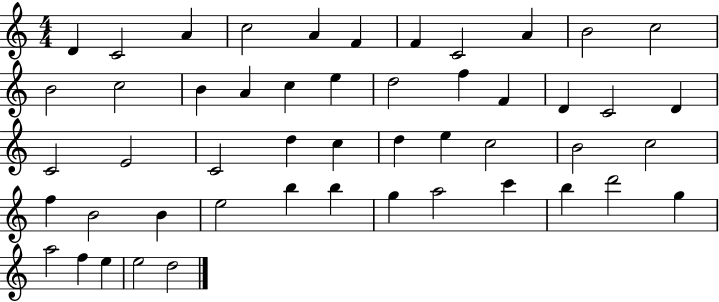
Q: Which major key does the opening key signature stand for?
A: C major